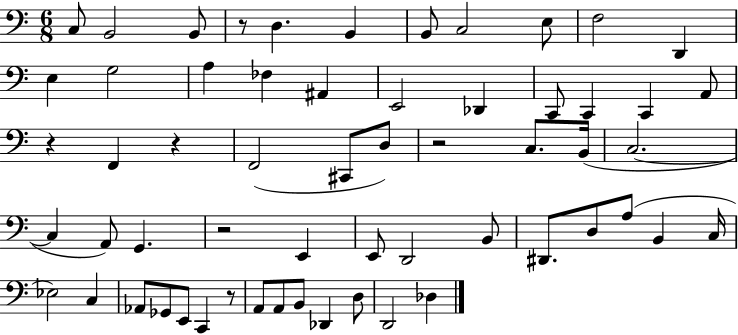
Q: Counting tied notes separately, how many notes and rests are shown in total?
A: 59